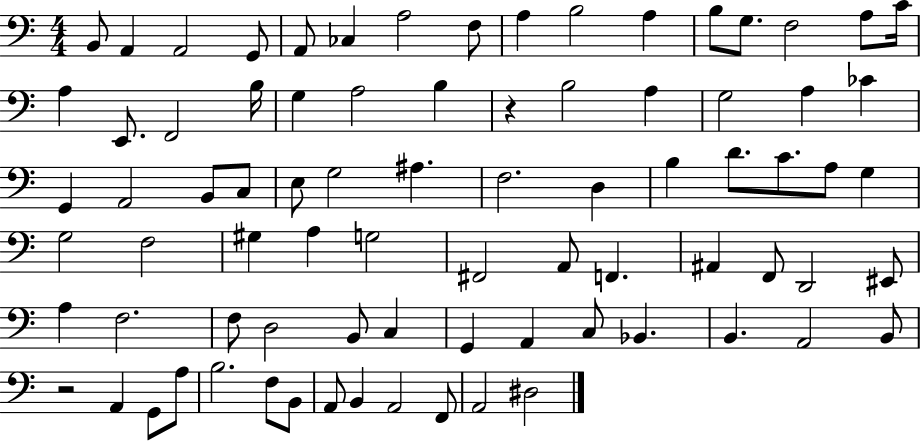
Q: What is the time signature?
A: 4/4